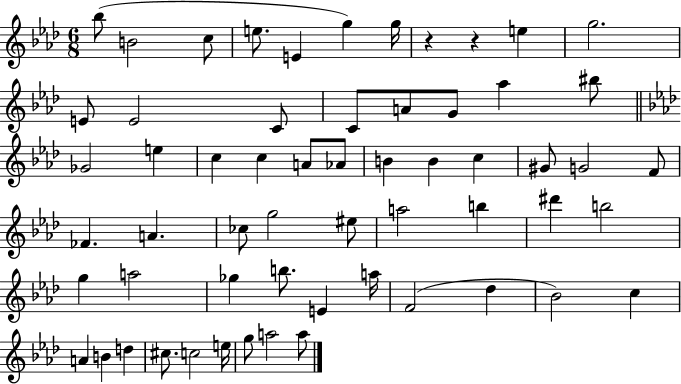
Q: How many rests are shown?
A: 2